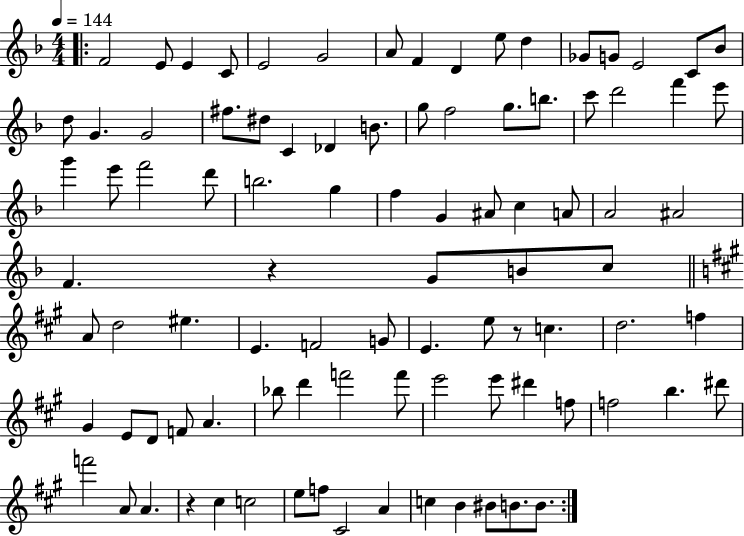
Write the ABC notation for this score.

X:1
T:
M:4/4
L:1/8
Q:1/4=144
K:F
|: F4 E E2 C | E4 G4 | A F2 D2 e d2 | _G =G E4 C B |
d G3 G4 | ^f3/2 ^d C2 _D2 =B3/2 | g f4 g3/2 =b3/2 | c' d'4 f'2 e' |
g'2 e' f'4 d' | =b6 g2 | f2 G2 ^A c2 =A | A4 ^A4 |
F3 z2 G =B c ||
K:A
A d4 ^e3 | E3 =F4 =G | E3 e z =c3 | d6 =f2 |
G2 E D =F A3 | _b d'2 =f'4 =f' | e'4 e' ^d'2 =f | =f4 b3 ^d' |
=f'4 A A3 | z2 c2 =c4 | e =f C4 A2 | =c2 B2 ^B =B3/2 =B3/2 :|